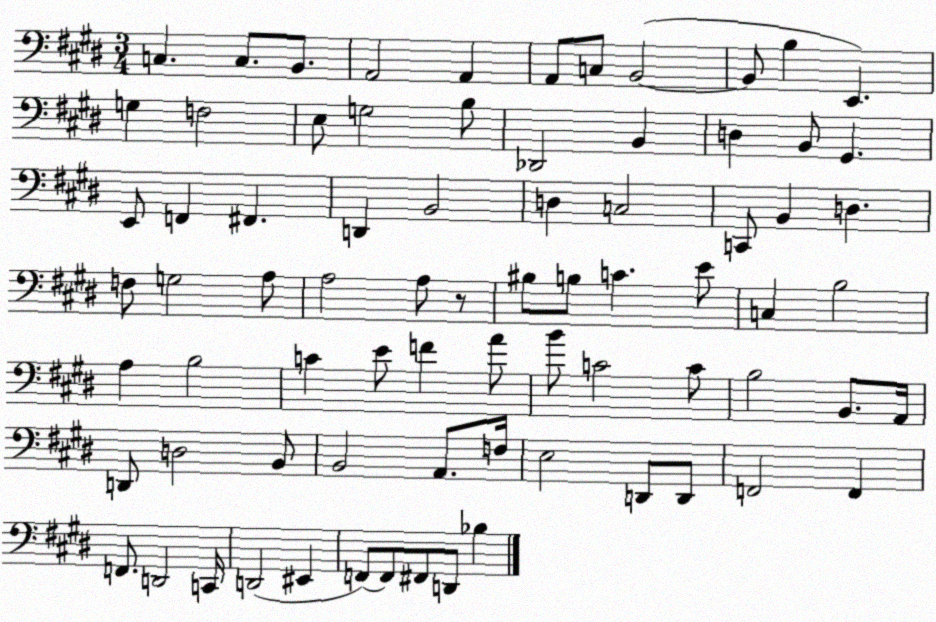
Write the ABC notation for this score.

X:1
T:
M:3/4
L:1/8
K:E clef=bass
=C,3 =C,3/2 B,,3/2 | A,,4 A,,2 | A,, =C, (B,,4- | B,, B,2 E,,3) |
=G,2 =F,4 | E, =G,4 B, | _D,,4 B,,2 | =D,2 B,, G,,3 |
E,, =F,,2 ^F,,3 | =D,,2 B,,4 | =D,2 =C,4 | =C,, B,,2 =D,3 |
=F, =G,4 A, | A,4 A, z | ^B, =B, =C3 E | =C,2 B,4 |
A,2 B,4 | =C2 E =F2 A | B =C4 =C | B,4 B,,3/2 A,,/2 |
=D,, =D,4 B,, | B,,4 A,,3/2 =F,/2 | E,4 =D,, =D,, | =F,,4 =F,,2 |
=F,,3/2 =D,,4 =C,,/2 | (=D,,4 ^E,,2 | =F,,-) =F,, ^F,, =D,, _B,2 |]